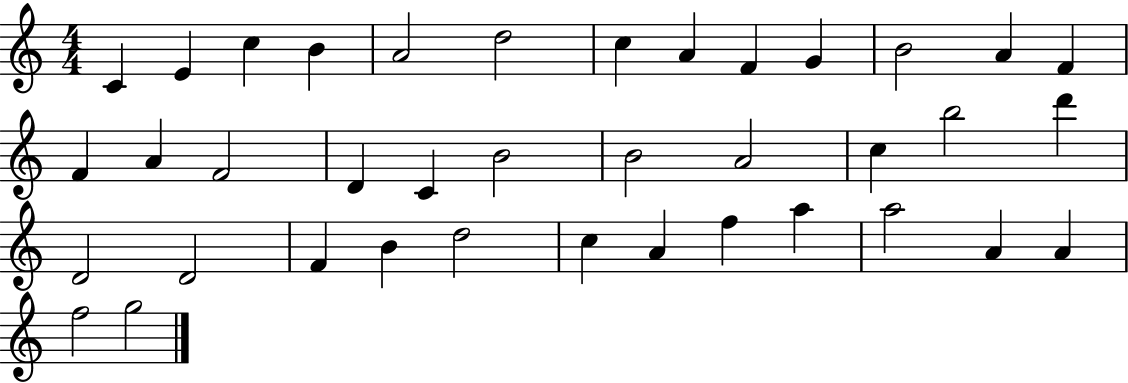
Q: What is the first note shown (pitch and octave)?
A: C4